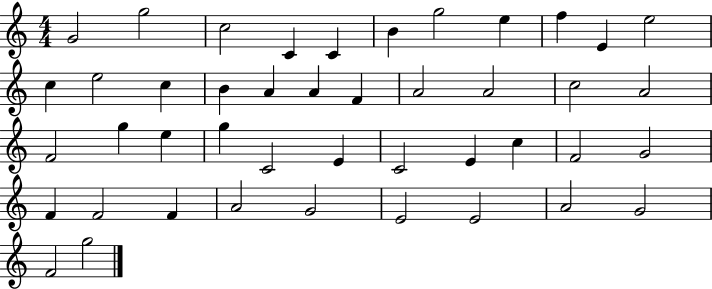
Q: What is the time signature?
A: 4/4